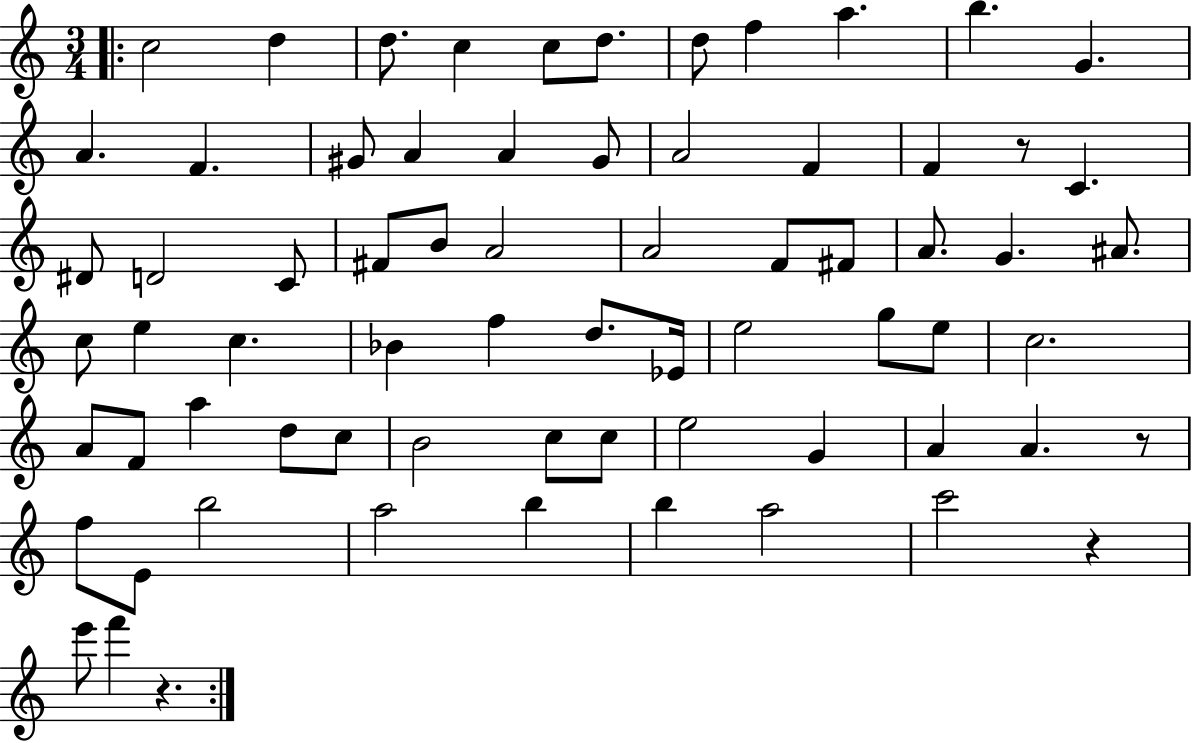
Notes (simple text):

C5/h D5/q D5/e. C5/q C5/e D5/e. D5/e F5/q A5/q. B5/q. G4/q. A4/q. F4/q. G#4/e A4/q A4/q G#4/e A4/h F4/q F4/q R/e C4/q. D#4/e D4/h C4/e F#4/e B4/e A4/h A4/h F4/e F#4/e A4/e. G4/q. A#4/e. C5/e E5/q C5/q. Bb4/q F5/q D5/e. Eb4/s E5/h G5/e E5/e C5/h. A4/e F4/e A5/q D5/e C5/e B4/h C5/e C5/e E5/h G4/q A4/q A4/q. R/e F5/e E4/e B5/h A5/h B5/q B5/q A5/h C6/h R/q E6/e F6/q R/q.